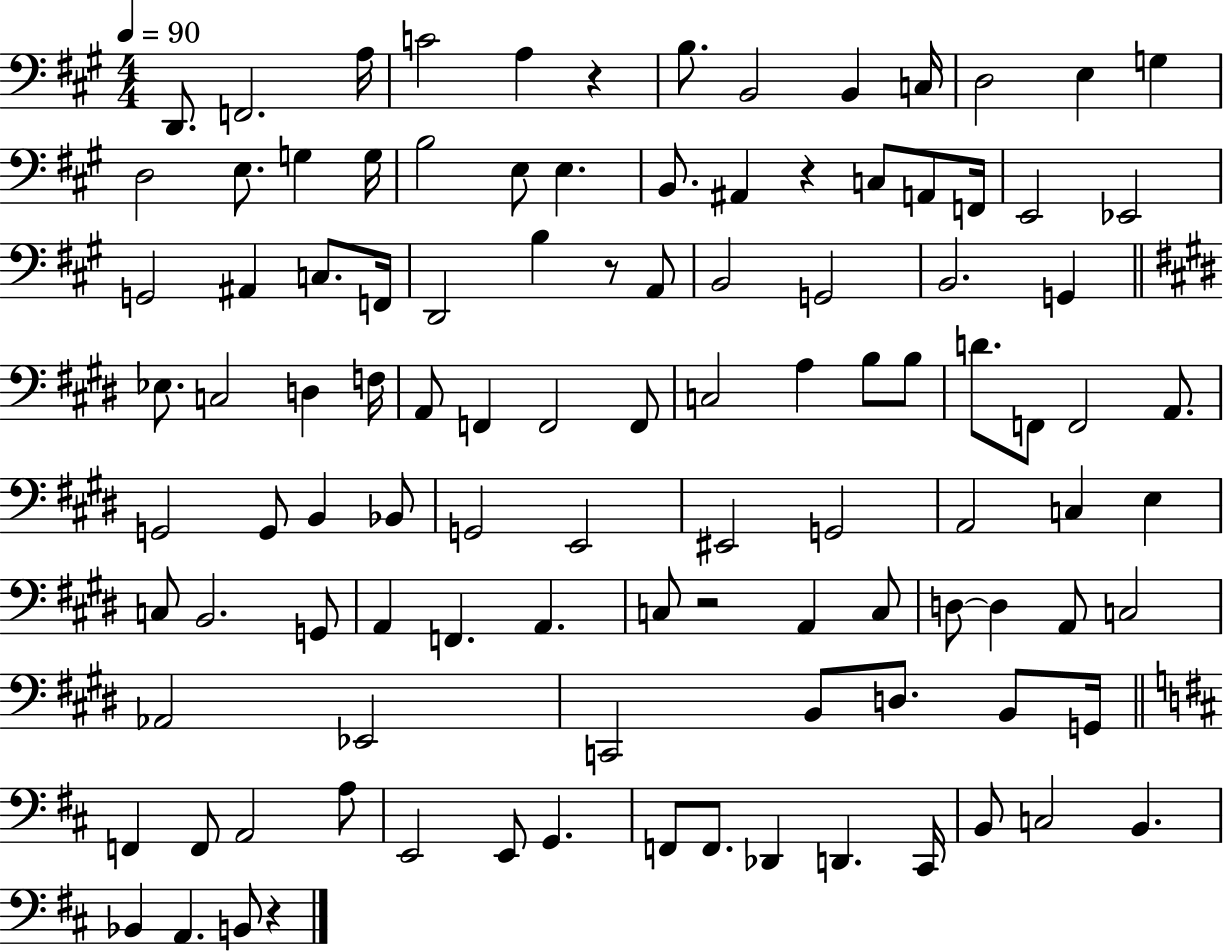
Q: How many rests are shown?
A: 5